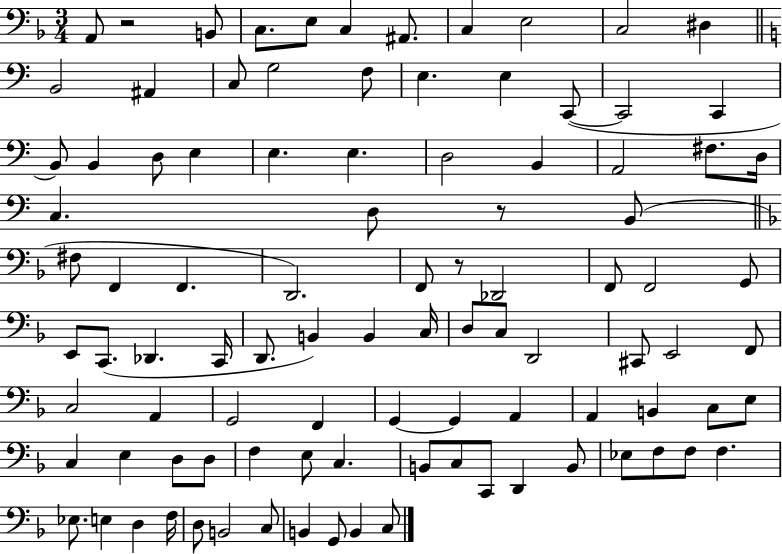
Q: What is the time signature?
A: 3/4